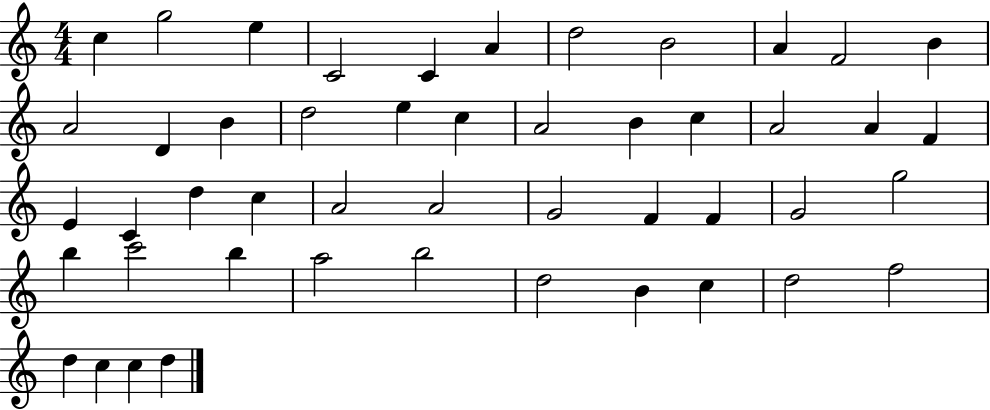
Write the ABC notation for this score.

X:1
T:
M:4/4
L:1/8
K:C
c2 g4 e2 | C4 C2 A2 | d4 B4 | A2 F4 B2 |
A4 D2 B2 | d4 e2 c2 | A4 B2 c2 | A4 A2 F2 |
E2 C2 d2 c2 | A4 A4 | G4 F2 F2 | G4 g4 |
b2 c'4 b2 | a4 b4 | d4 B2 c2 | d4 f4 |
d2 c2 c2 d2 |]